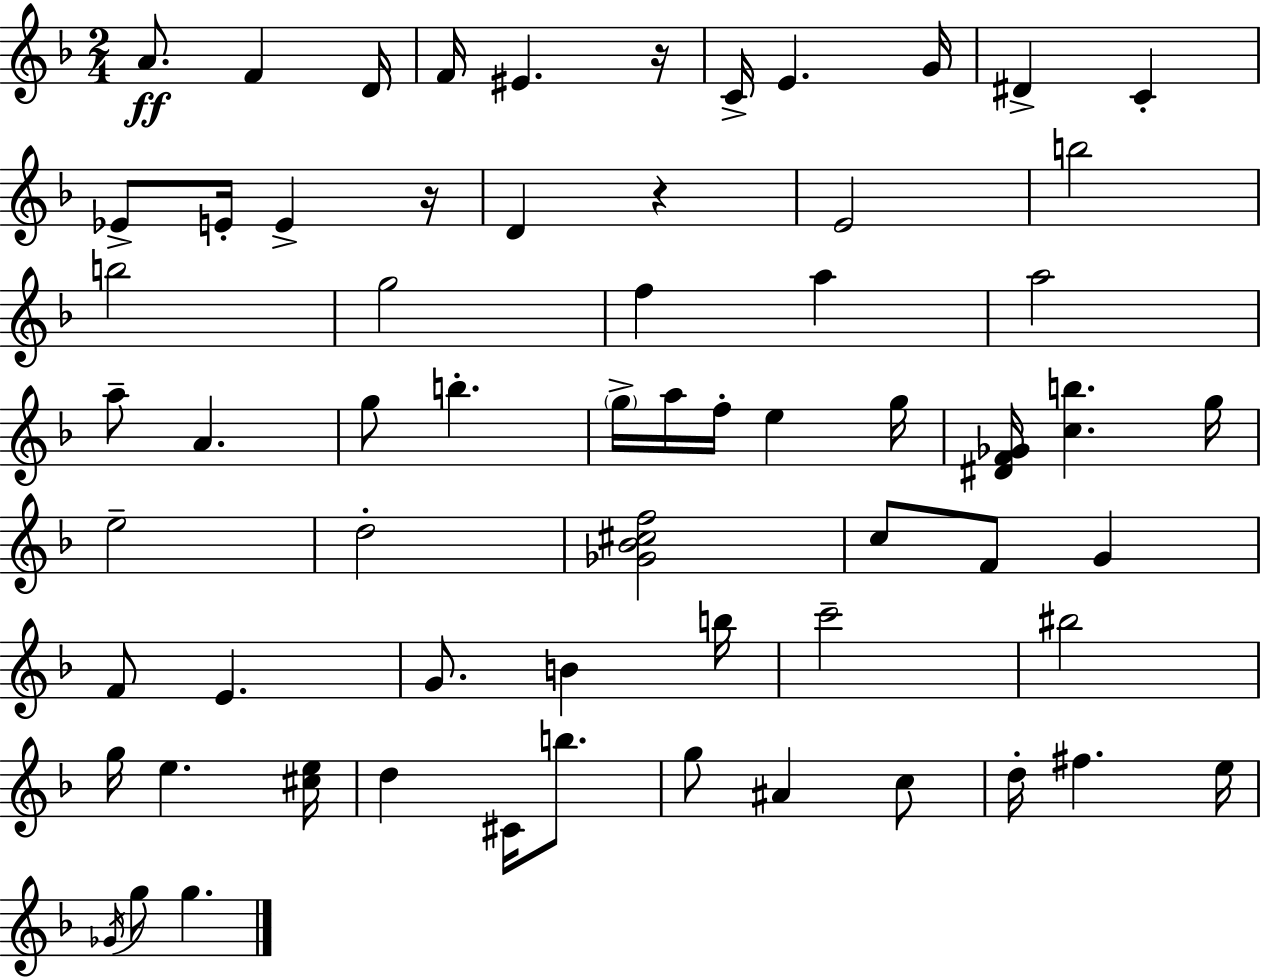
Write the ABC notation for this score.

X:1
T:
M:2/4
L:1/8
K:Dm
!ff!A3/2 F2 D/2 | F/2 ^E3 z/2 | !accent!C/2 E3 G/2 | !accent!^D2 .C2 |
!accent!_E .=E/2 !accent!=E2 z/2 | D2 z2 | E4 | =b4 |
=b4 | g4 | f2 a2 | a4 |
!tenuto!a A3 | g .=b3 | !accent!g/2 a/2 .f/2 e2 g/2 | [^DF_G]/2 [c=b]3 =g/2 |
!tenuto!e4 | .d4 | [_GB^cf]4 | c F G2 |
F E3 | G3/2 =B2 =b/2 | !tenuto!c'4 | ^b4 |
g/2 e3 [^ce]/2 | d2 ^C/2 =b3/2 | g ^A2 c | .d/2 ^f3 e/2 |
{/_G/2} =g =g3 |]